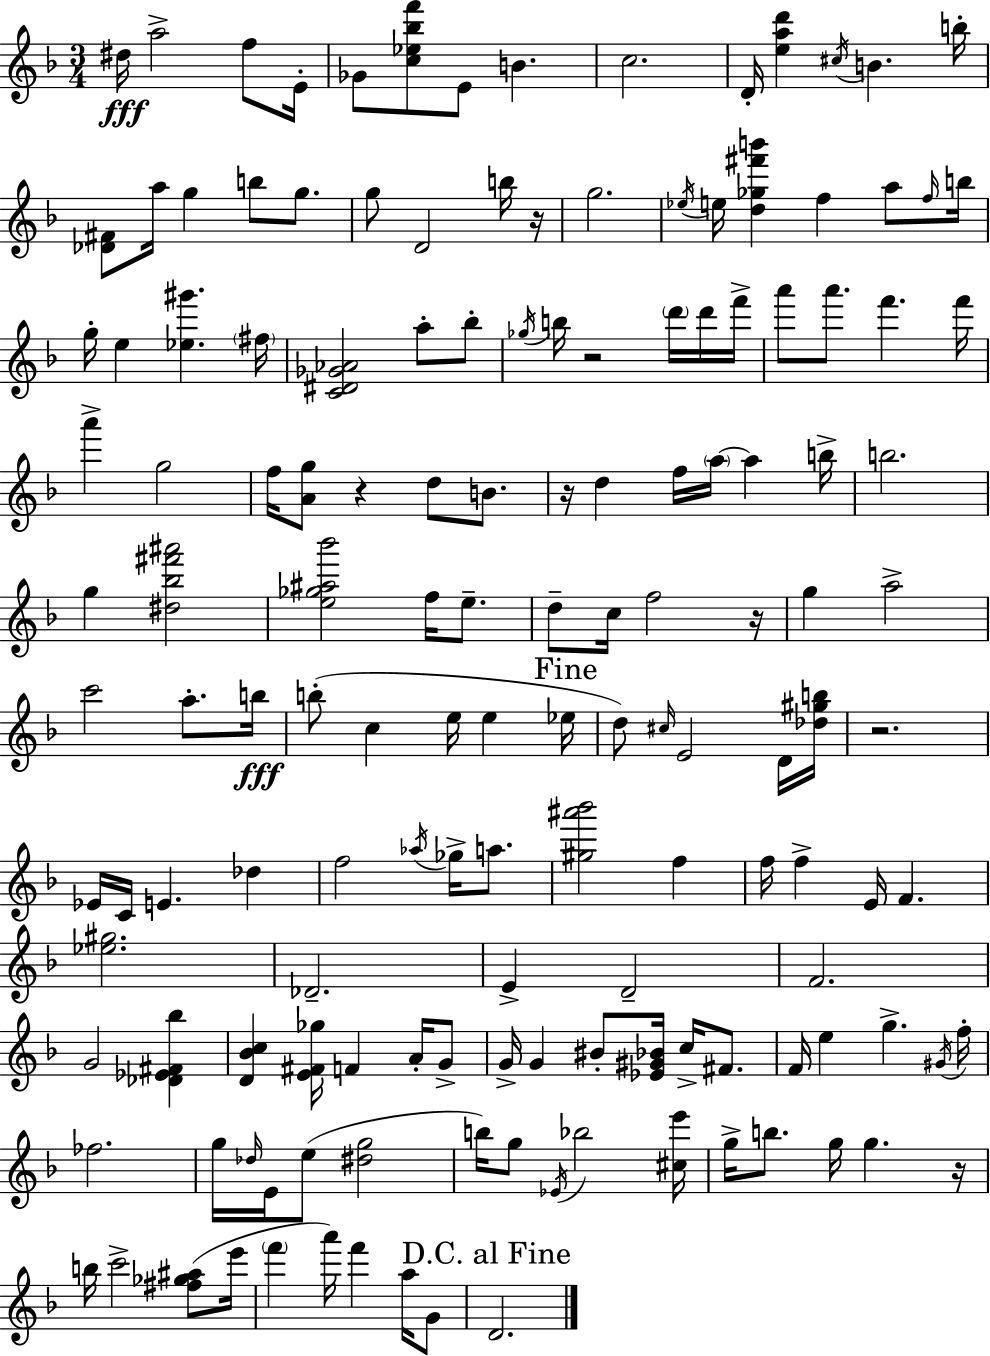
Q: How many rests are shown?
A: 7